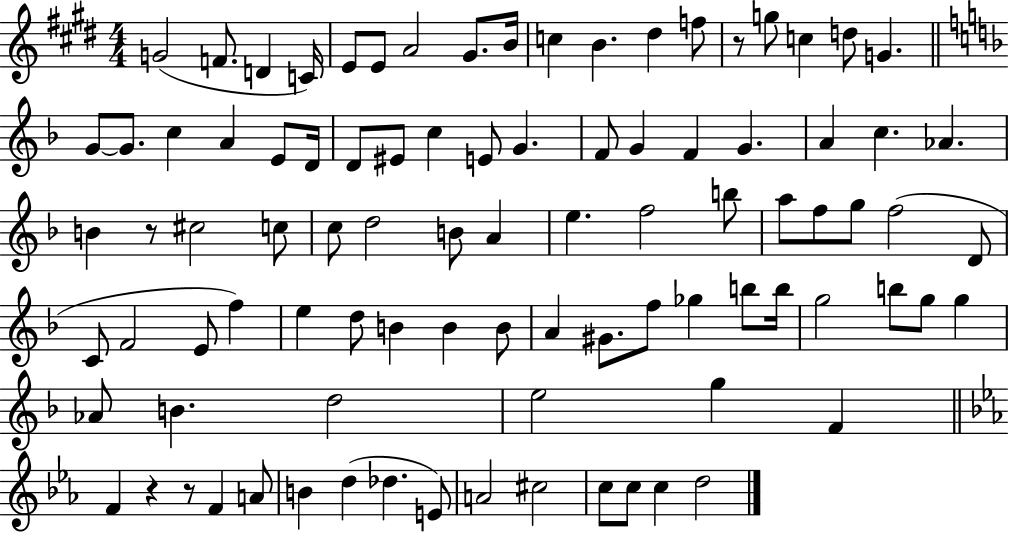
G4/h F4/e. D4/q C4/s E4/e E4/e A4/h G#4/e. B4/s C5/q B4/q. D#5/q F5/e R/e G5/e C5/q D5/e G4/q. G4/e G4/e. C5/q A4/q E4/e D4/s D4/e E#4/e C5/q E4/e G4/q. F4/e G4/q F4/q G4/q. A4/q C5/q. Ab4/q. B4/q R/e C#5/h C5/e C5/e D5/h B4/e A4/q E5/q. F5/h B5/e A5/e F5/e G5/e F5/h D4/e C4/e F4/h E4/e F5/q E5/q D5/e B4/q B4/q B4/e A4/q G#4/e. F5/e Gb5/q B5/e B5/s G5/h B5/e G5/e G5/q Ab4/e B4/q. D5/h E5/h G5/q F4/q F4/q R/q R/e F4/q A4/e B4/q D5/q Db5/q. E4/e A4/h C#5/h C5/e C5/e C5/q D5/h